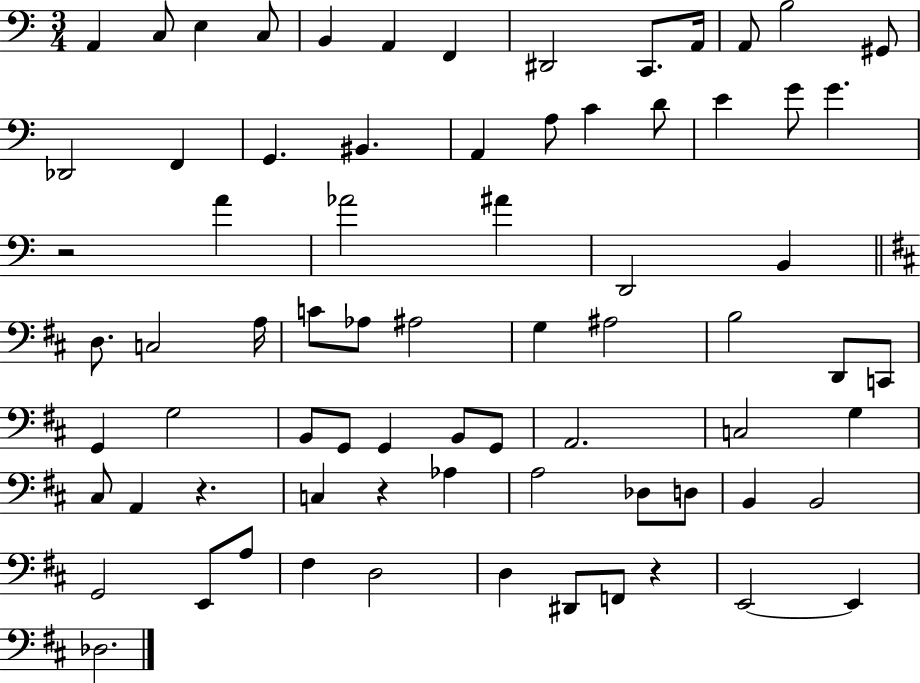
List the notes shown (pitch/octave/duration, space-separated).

A2/q C3/e E3/q C3/e B2/q A2/q F2/q D#2/h C2/e. A2/s A2/e B3/h G#2/e Db2/h F2/q G2/q. B#2/q. A2/q A3/e C4/q D4/e E4/q G4/e G4/q. R/h A4/q Ab4/h A#4/q D2/h B2/q D3/e. C3/h A3/s C4/e Ab3/e A#3/h G3/q A#3/h B3/h D2/e C2/e G2/q G3/h B2/e G2/e G2/q B2/e G2/e A2/h. C3/h G3/q C#3/e A2/q R/q. C3/q R/q Ab3/q A3/h Db3/e D3/e B2/q B2/h G2/h E2/e A3/e F#3/q D3/h D3/q D#2/e F2/e R/q E2/h E2/q Db3/h.